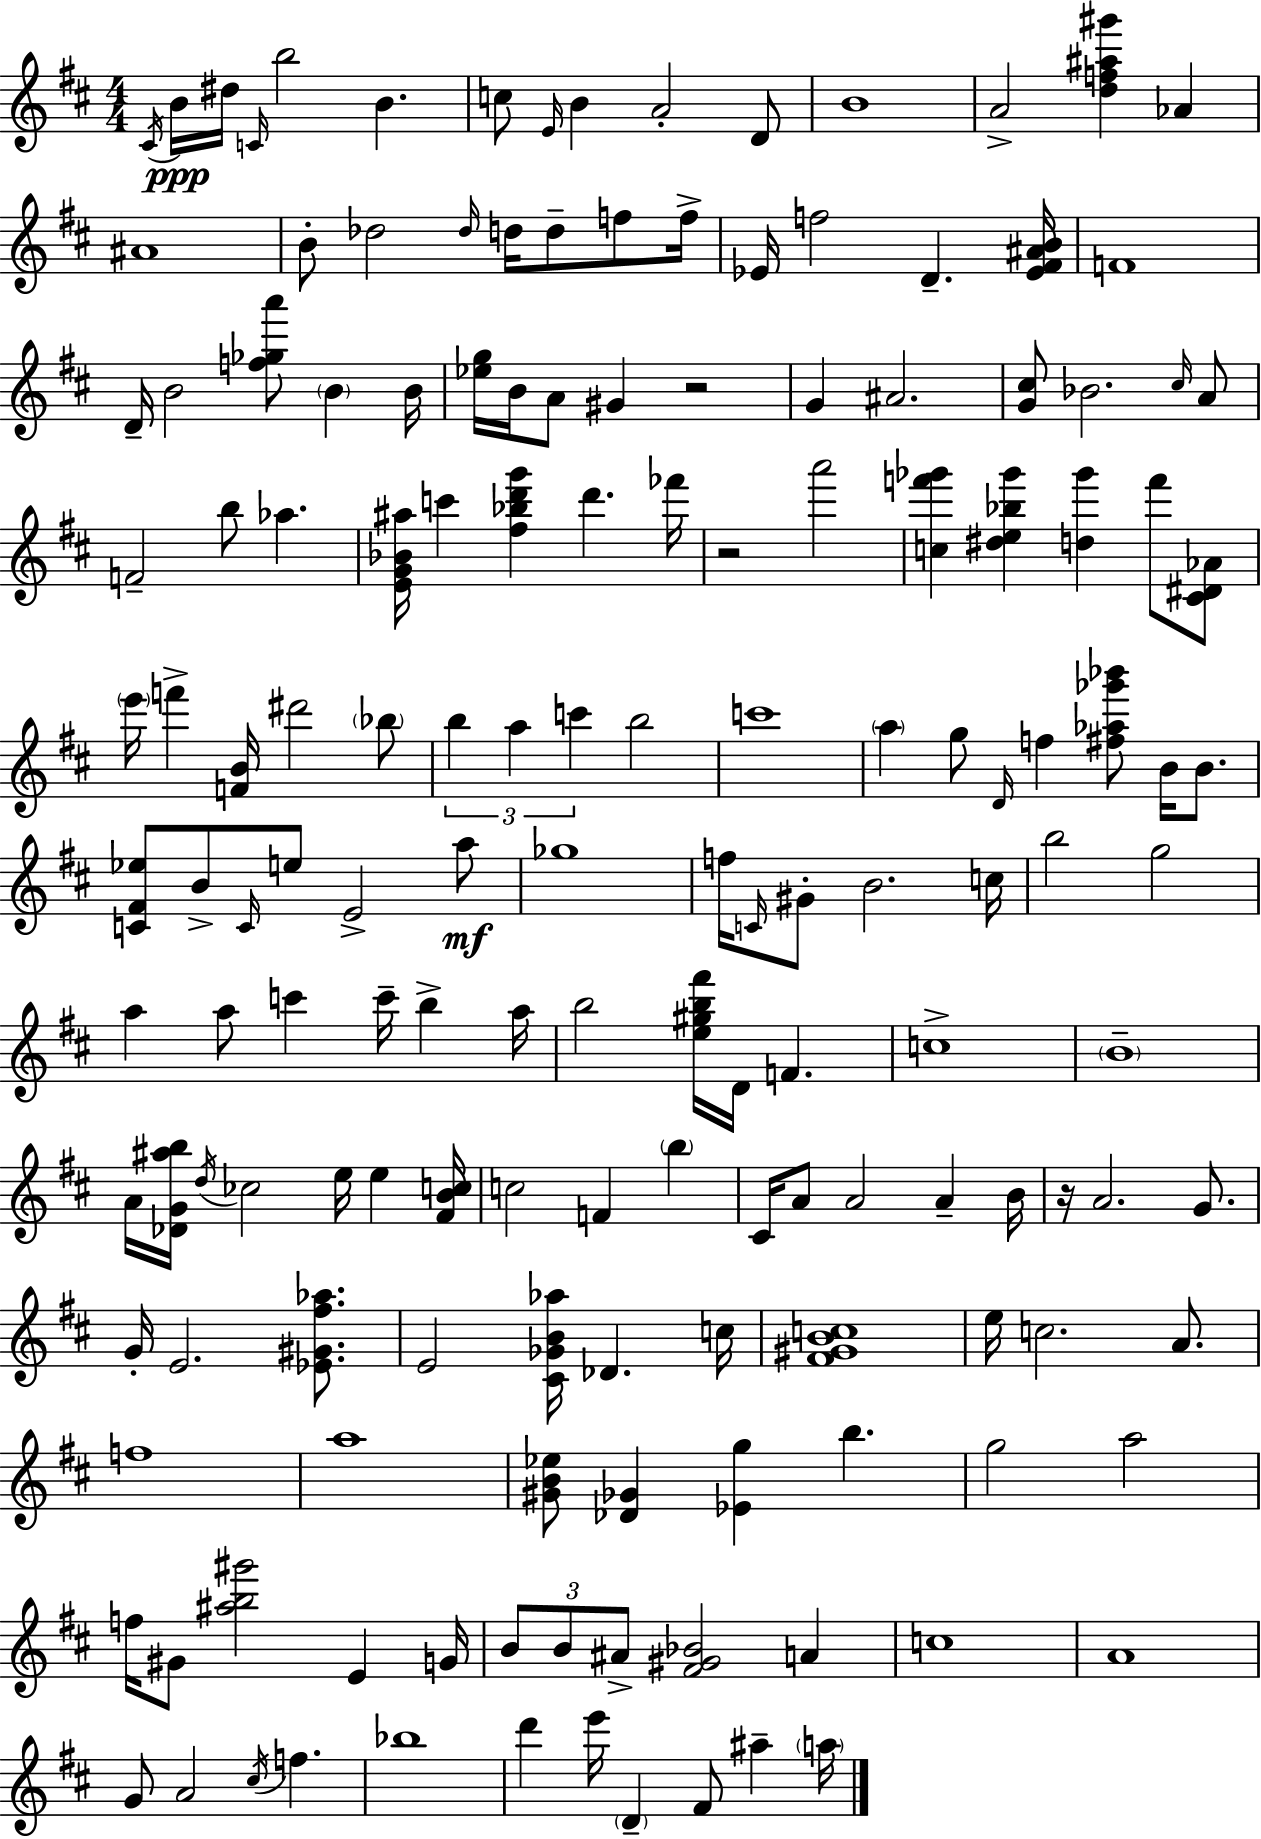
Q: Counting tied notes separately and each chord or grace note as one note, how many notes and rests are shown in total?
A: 162